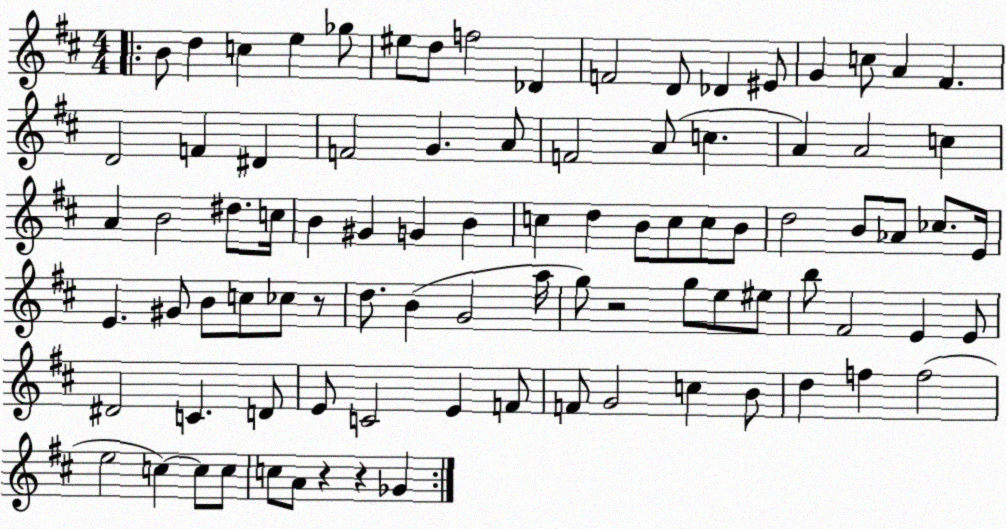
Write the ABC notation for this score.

X:1
T:
M:4/4
L:1/8
K:D
|: B d2 =c2 e2 _g | ^e d =f4 _D2 | =F4 D _D2 ^E | G2 =c A2 F3 |
D4 =F2 ^D2 | =F4 G3 A | =F4 (A =c3 | A2) A4 =c2 |
A2 B4 ^d3/2 =c/2 | B2 ^G2 =G2 B2 | =c2 d2 B =c =c B | d4 B _A _c3/2 E/2 |
E3 ^G B =c _c z | d3/2 (B2 G4 a/2 | g) z4 g e ^e | b F4 E2 E |
^D4 =C3 =D | E =C4 E2 =F | =F G4 =c2 B | d2 =f2 (=f4 |
e4 =c2-) =c =c | =c A z2 z2 _G2 :|